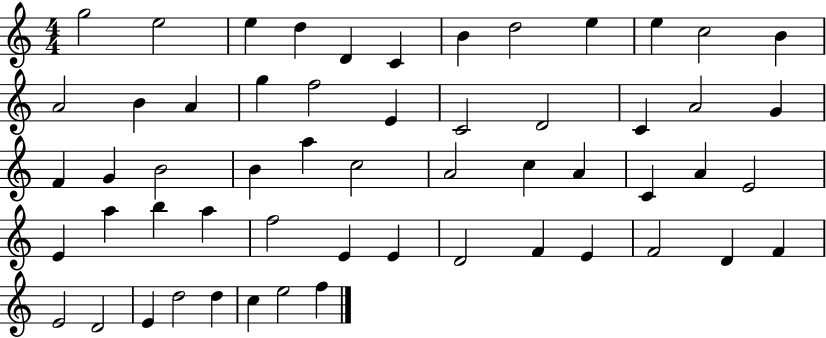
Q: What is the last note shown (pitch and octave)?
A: F5